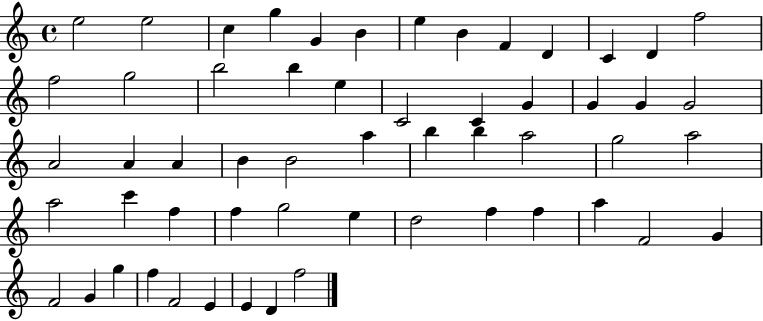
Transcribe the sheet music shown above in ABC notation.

X:1
T:
M:C
L:1/8
K:C
e4 e4 | c2 g2 G2 B2 | e2 B2 F2 D2 | C2 D2 f4 |
f4 g4 | b4 b2 e2 | C4 C2 G2 | G2 G2 G4 |
A4 A2 A2 | B2 B4 a2 | b2 b2 a4 | g4 a4 |
a4 c'2 f2 | f2 g4 e2 | d4 f2 f2 | a2 F4 G2 |
F4 G2 g2 | f2 F4 E2 | E2 D2 f4 |]